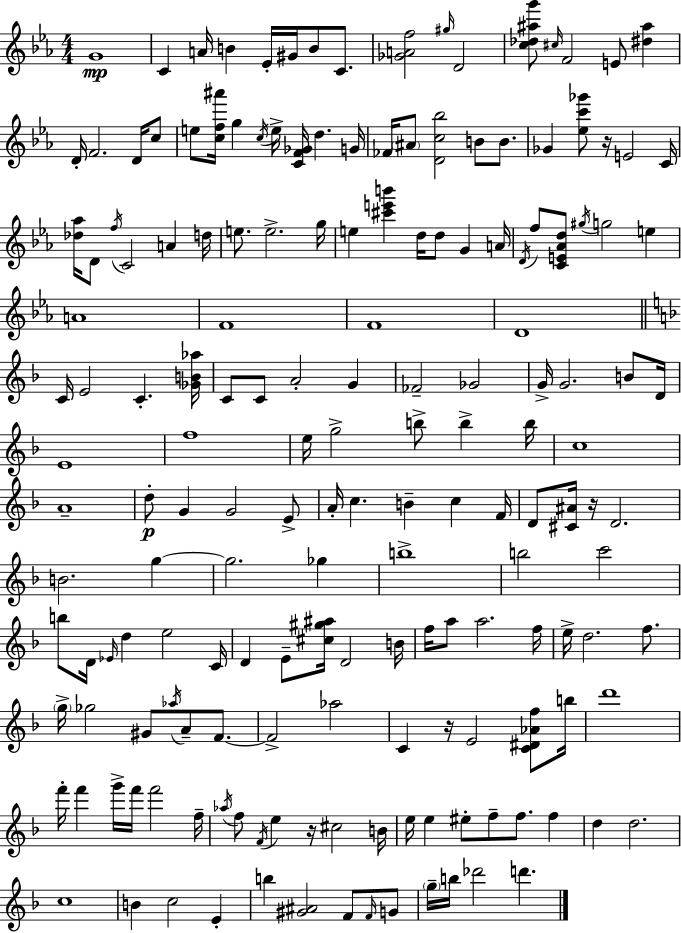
G4/w C4/q A4/s B4/q Eb4/s G#4/s B4/e C4/e. [Gb4,A4,F5]/h {G#5/s} D4/h [C5,Db5,A#5,G6]/e {C#5/s} F4/h E4/e [D#5,A#5]/q D4/s F4/h. D4/s C5/e E5/e [C5,F5,A#6]/s G5/q {C5/s} E5/s [C4,F4,Gb4]/s D5/q. G4/s Fb4/s A#4/e [D4,C5,Bb5]/h B4/e B4/e. Gb4/q [Eb5,C6,Gb6]/e R/s E4/h C4/s [Db5,Ab5]/s D4/e {F5/s} C4/h A4/q D5/s E5/e. E5/h. G5/s E5/q [C#6,E6,B6]/q D5/s D5/e G4/q A4/s {D4/s} F5/e [C4,E4,Ab4,D5]/e {G#5/s} G5/h E5/q A4/w F4/w F4/w D4/w C4/s E4/h C4/q. [Gb4,B4,Ab5]/s C4/e C4/e A4/h G4/q Fb4/h Gb4/h G4/s G4/h. B4/e D4/s E4/w F5/w E5/s G5/h B5/e B5/q B5/s C5/w A4/w D5/e G4/q G4/h E4/e A4/s C5/q. B4/q C5/q F4/s D4/e [C#4,A#4]/s R/s D4/h. B4/h. G5/q G5/h. Gb5/q B5/w B5/h C6/h B5/e D4/s {Eb4/s} D5/q E5/h C4/s D4/q E4/e [C#5,G#5,A#5]/s D4/h B4/s F5/s A5/e A5/h. F5/s E5/s D5/h. F5/e. G5/s Gb5/h G#4/e {Ab5/s} A4/e F4/e. F4/h Ab5/h C4/q R/s E4/h [C4,D#4,Ab4,F5]/e B5/s D6/w F6/s F6/q G6/s F6/s F6/h F5/s {Ab5/s} F5/e {F4/s} E5/q R/s C#5/h B4/s E5/s E5/q E#5/e F5/e F5/e. F5/q D5/q D5/h. C5/w B4/q C5/h E4/q B5/q [G#4,A#4]/h F4/e {F4/s} G4/e G5/s B5/s Db6/h D6/q.